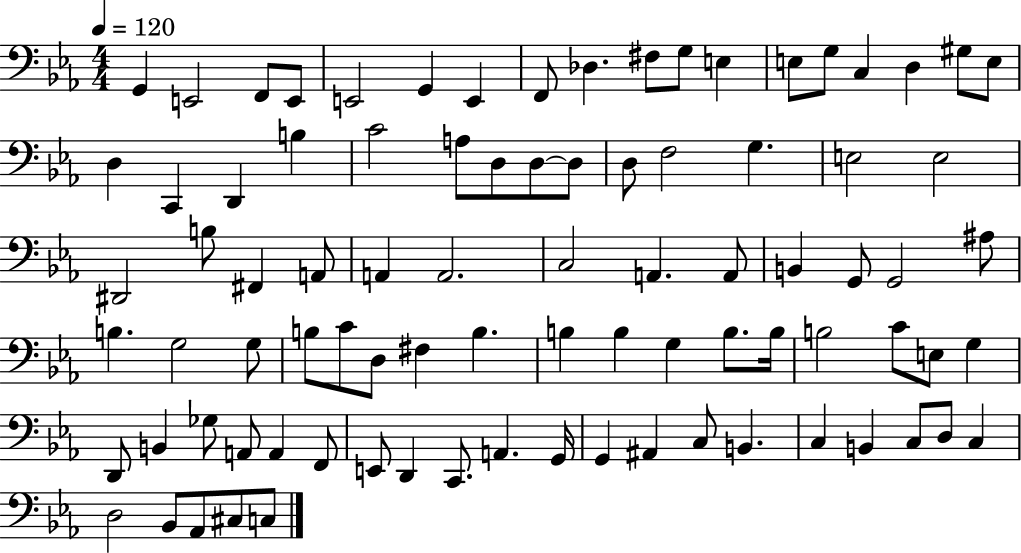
X:1
T:
M:4/4
L:1/8
Q:1/4=120
K:Eb clef=bass
G,,2 =E,,4 F,, =E,, | =E,,4 G,,2 =E,,2 | F,, _D,3 ^F, G, =E,2 | =E, G, C,2 D,2 ^G, =E, |
D,2 C,,2 D,,2 =B,2 | C4 =A, D, D,- D, | D, F,4 G,3 | =E,4 =E,4 |
^D,,4 =B, ^F,,2 =A,, | =A,,2 =A,,6 | C,4 =A,,3 =A,, | =B,,2 G,, G,,4 ^A, |
=B,3 G,4 G, | =B, C D, ^F,2 =B,3 | =B,2 =B,2 G,2 =B,3/2 =B,/2 | =B,4 C =E, G,2 |
D,, =B,,2 _G, =A,, =A,,2 F,, | =E,, D,,2 C,,3/2 =A,,3 G,,/2 | G,,2 ^A,,2 C, =B,,3 | C,2 =B,,2 C, D, C,2 |
D,4 B,, A,, ^C, =C, |]